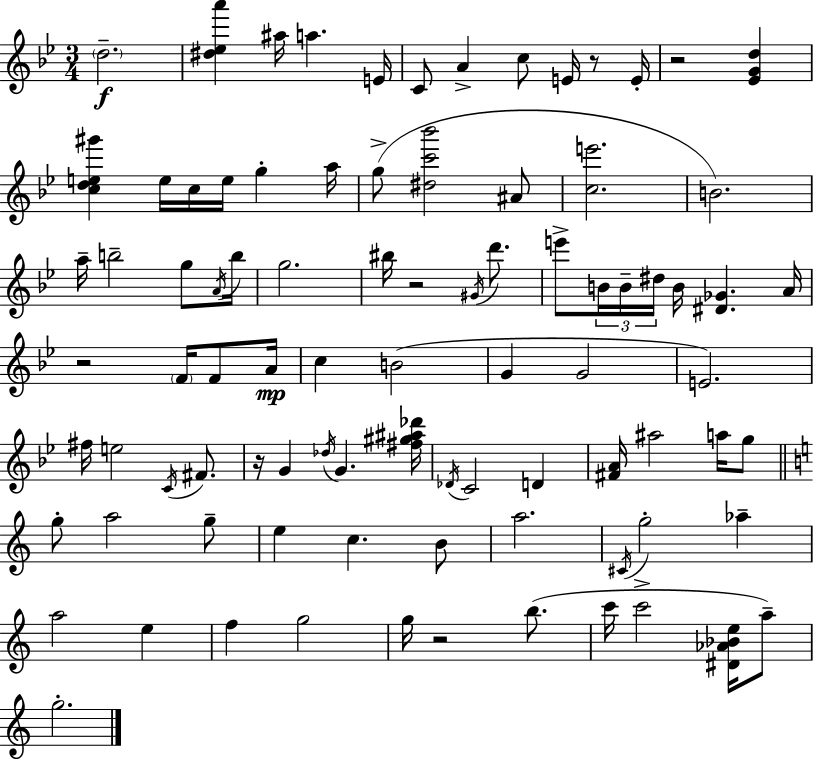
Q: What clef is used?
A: treble